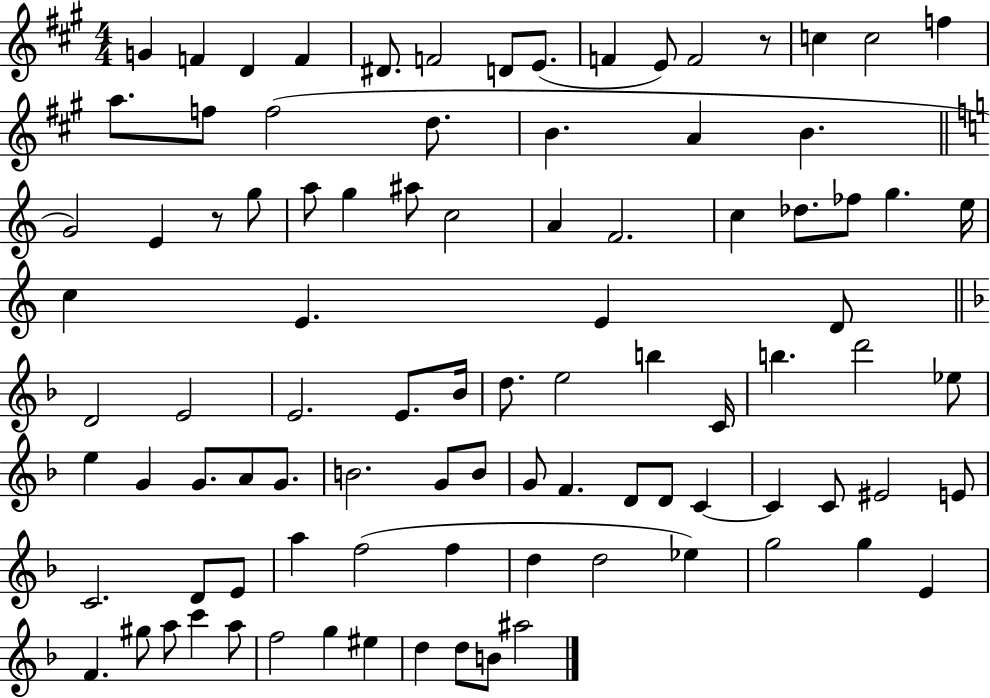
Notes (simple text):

G4/q F4/q D4/q F4/q D#4/e. F4/h D4/e E4/e. F4/q E4/e F4/h R/e C5/q C5/h F5/q A5/e. F5/e F5/h D5/e. B4/q. A4/q B4/q. G4/h E4/q R/e G5/e A5/e G5/q A#5/e C5/h A4/q F4/h. C5/q Db5/e. Fb5/e G5/q. E5/s C5/q E4/q. E4/q D4/e D4/h E4/h E4/h. E4/e. Bb4/s D5/e. E5/h B5/q C4/s B5/q. D6/h Eb5/e E5/q G4/q G4/e. A4/e G4/e. B4/h. G4/e B4/e G4/e F4/q. D4/e D4/e C4/q C4/q C4/e E#4/h E4/e C4/h. D4/e E4/e A5/q F5/h F5/q D5/q D5/h Eb5/q G5/h G5/q E4/q F4/q. G#5/e A5/e C6/q A5/e F5/h G5/q E#5/q D5/q D5/e B4/e A#5/h